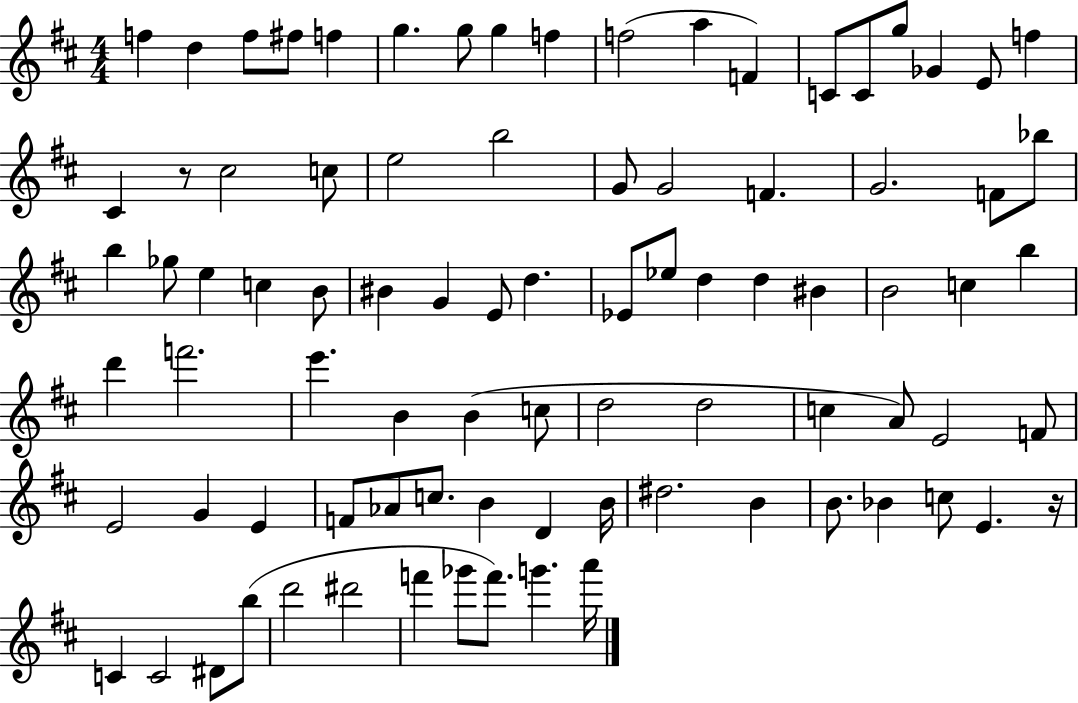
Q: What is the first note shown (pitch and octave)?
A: F5